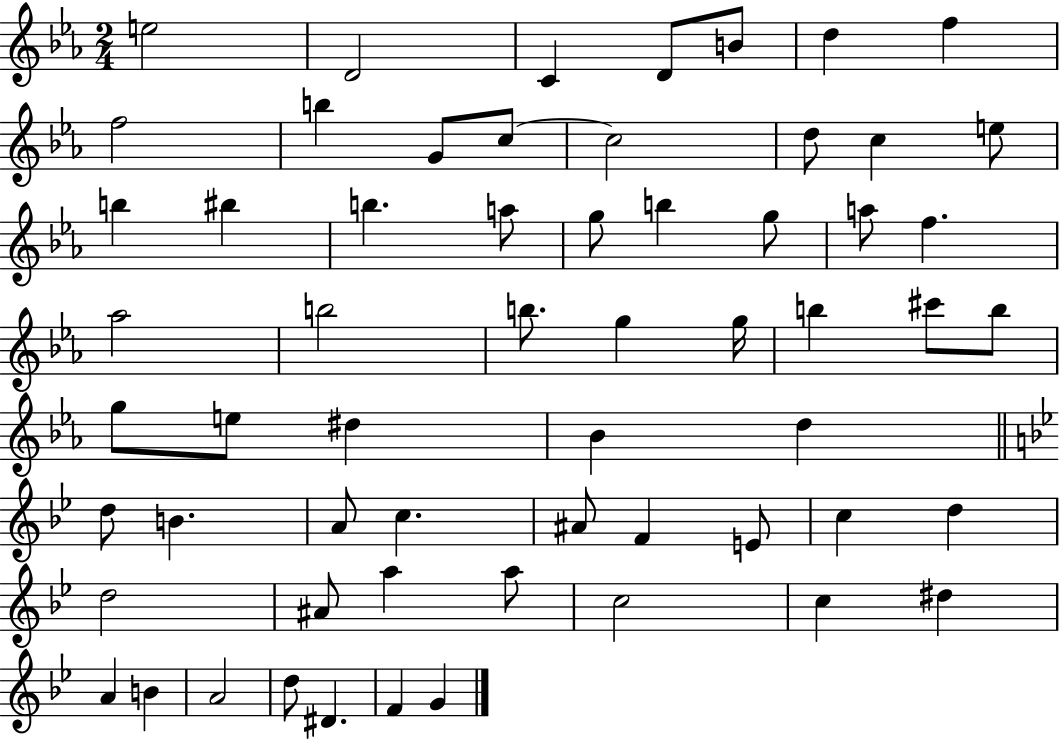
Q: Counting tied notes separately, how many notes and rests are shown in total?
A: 60